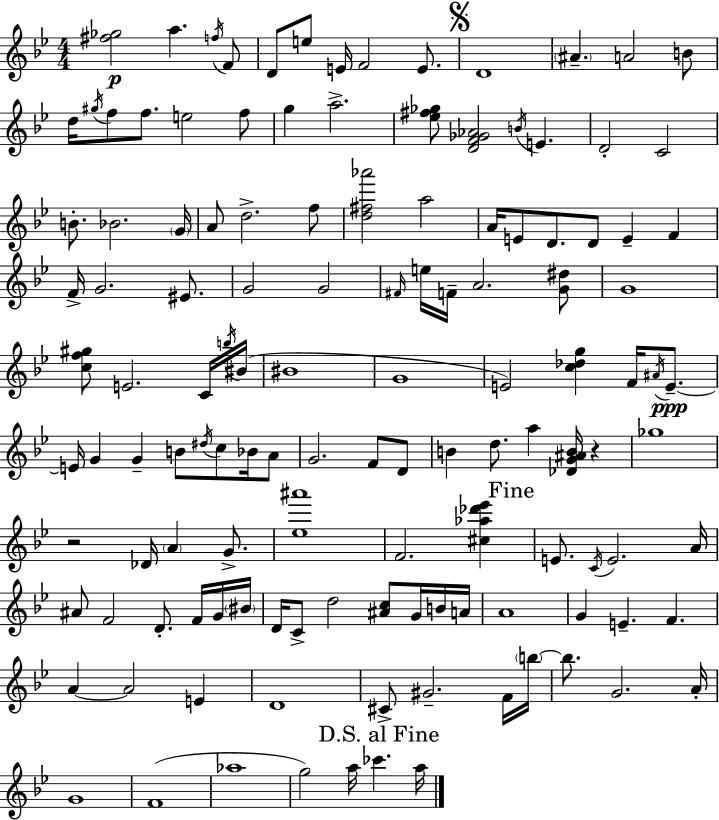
[F#5,Gb5]/h A5/q. {F5/s} F4/e D4/e E5/e E4/s F4/h E4/e. D4/w A#4/q. A4/h B4/e D5/s {G#5/s} F5/e F5/e. E5/h F5/e G5/q A5/h. [Eb5,F#5,Gb5]/e [D4,F4,Gb4,Ab4]/h {B4/s} E4/q. D4/h C4/h B4/e. Bb4/h. G4/s A4/e D5/h. F5/e [D5,F#5,Ab6]/h A5/h A4/s E4/e D4/e. D4/e E4/q F4/q F4/s G4/h. E#4/e. G4/h G4/h {F#4/s} E5/s F4/s A4/h. [G4,D#5]/e G4/w [C5,F5,G#5]/e E4/h. C4/s {B5/s} B#4/s B#4/w G4/w E4/h [C5,Db5,G5]/q F4/s {A#4/s} E4/e. E4/s G4/q G4/q B4/e {D#5/s} C5/e Bb4/s A4/e G4/h. F4/e D4/e B4/q D5/e. A5/q [Db4,G4,A#4,B4]/s R/q Gb5/w R/h Db4/s A4/q G4/e. [Eb5,A#6]/w F4/h. [C#5,Ab5,Db6,Eb6]/q E4/e. {C4/s} E4/h. A4/s A#4/e F4/h D4/e. F4/s G4/s B#4/s D4/s C4/e D5/h [A#4,C5]/e G4/s B4/s A4/s A4/w G4/q E4/q. F4/q. A4/q A4/h E4/q D4/w C#4/e G#4/h. F4/s B5/s B5/e. G4/h. A4/s G4/w F4/w Ab5/w G5/h A5/s Cb6/q. A5/s